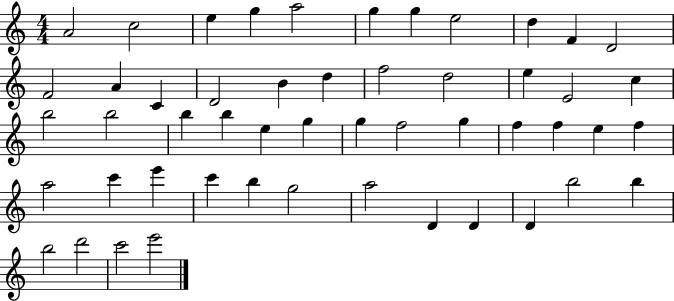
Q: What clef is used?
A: treble